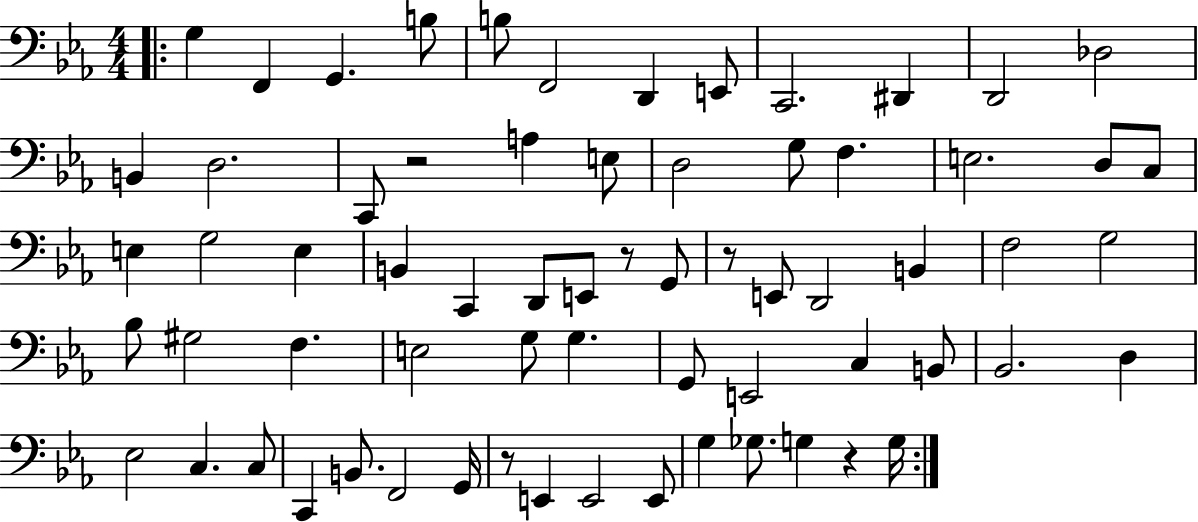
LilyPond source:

{
  \clef bass
  \numericTimeSignature
  \time 4/4
  \key ees \major
  \repeat volta 2 { \bar ".|:" g4 f,4 g,4. b8 | b8 f,2 d,4 e,8 | c,2. dis,4 | d,2 des2 | \break b,4 d2. | c,8 r2 a4 e8 | d2 g8 f4. | e2. d8 c8 | \break e4 g2 e4 | b,4 c,4 d,8 e,8 r8 g,8 | r8 e,8 d,2 b,4 | f2 g2 | \break bes8 gis2 f4. | e2 g8 g4. | g,8 e,2 c4 b,8 | bes,2. d4 | \break ees2 c4. c8 | c,4 b,8. f,2 g,16 | r8 e,4 e,2 e,8 | g4 ges8. g4 r4 g16 | \break }
}